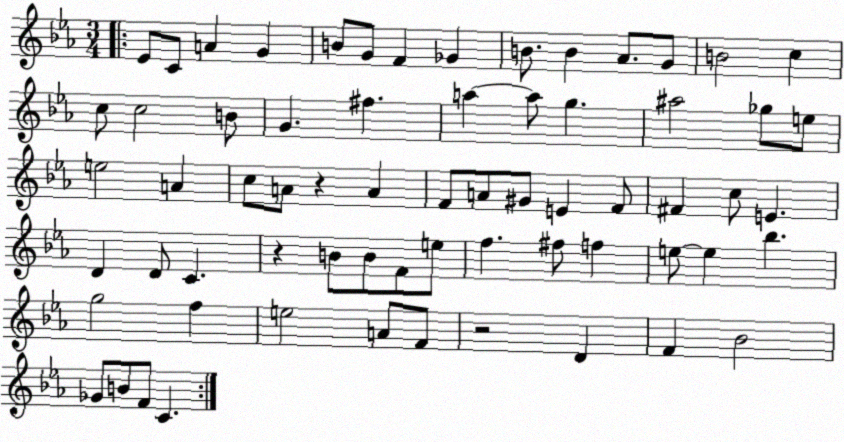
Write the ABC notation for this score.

X:1
T:
M:3/4
L:1/8
K:Eb
|: E C =A2 G2 | =B G F2 _G2 | =B3/2 =B2 A3/2 G | =B4 c2 |
c c4 =B | G3 ^f3 | =a2- =a g3 | ^a4 _g =e |
=e4 =A2 | c =A z2 =A2 | F =A ^G =E2 F | ^F2 c =E3 |
D2 D C3 | z2 =B =B F =e | f3 ^f =f2 | =e- =e2 b3 |
g4 f2 | =e4 =A F | z4 D2 | F2 B4 |
_G =B F C3 :|